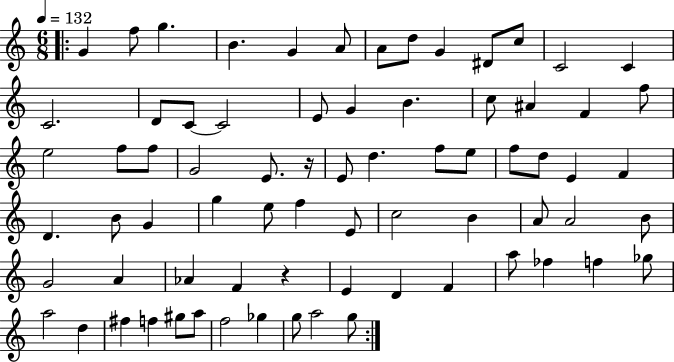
X:1
T:
M:6/8
L:1/8
Q:1/4=132
K:C
|: G2 f g3 | B3 G2 A | A d G2 ^D c | C4 C2 |
C6 | D C- C4 | E G2 B3 | c ^A2 F2 f |
e4 f f | G4 E3/2 z/2 | E d3 f e | f d E2 F2 |
D3 B G2 | g2 e f2 E | c4 B2 | A A4 B |
G4 A2 | _A2 F2 z2 | E2 D2 F2 | a _f2 =f2 _g |
a4 d2 | ^f2 =f2 ^g a | f4 _g2 | g a4 g :|